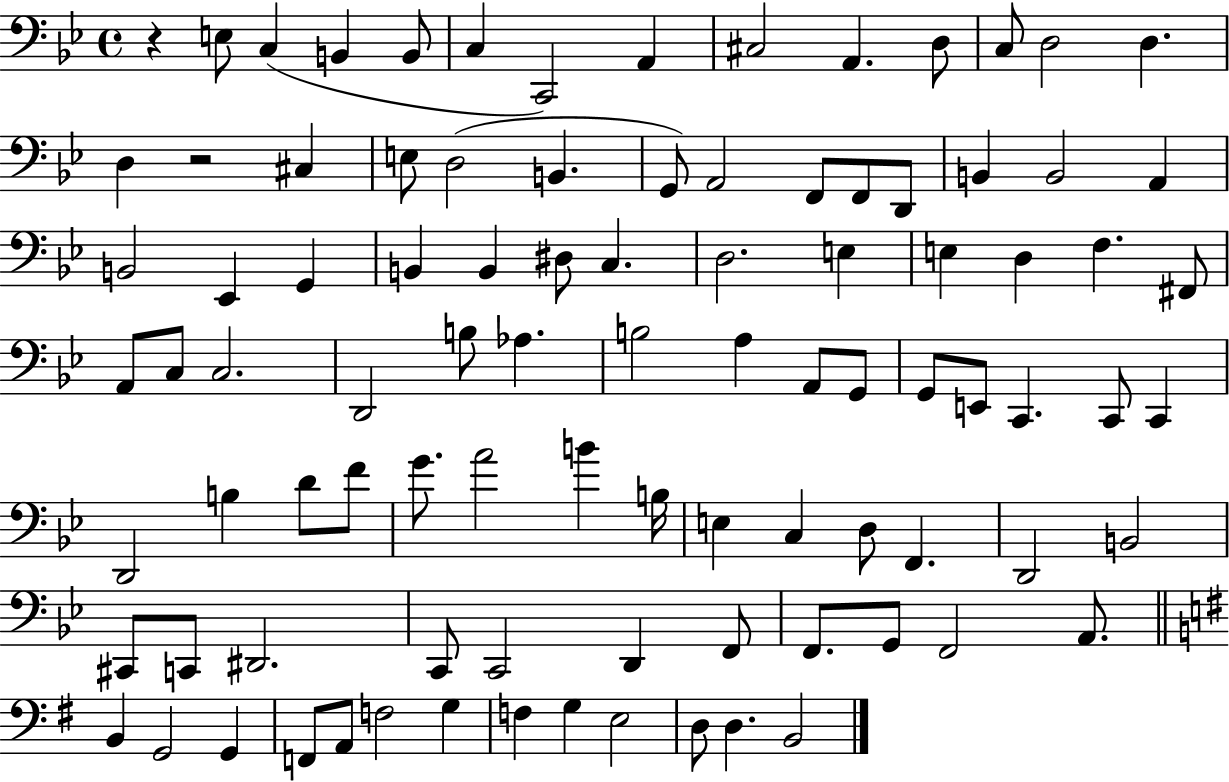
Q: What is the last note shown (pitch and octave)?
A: B2